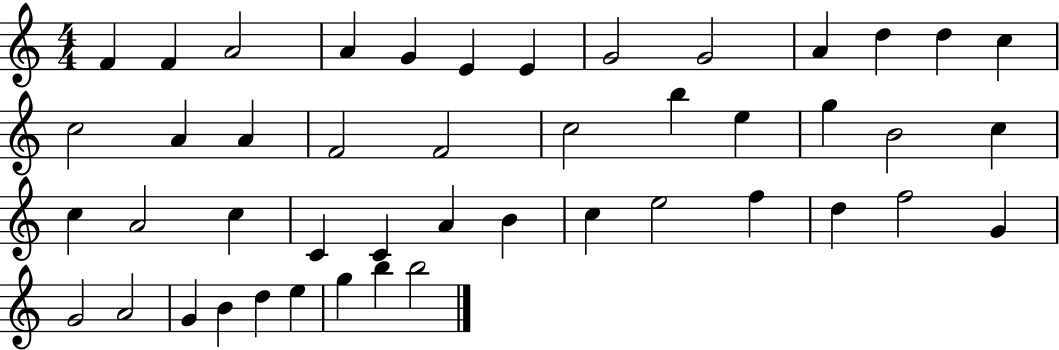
{
  \clef treble
  \numericTimeSignature
  \time 4/4
  \key c \major
  f'4 f'4 a'2 | a'4 g'4 e'4 e'4 | g'2 g'2 | a'4 d''4 d''4 c''4 | \break c''2 a'4 a'4 | f'2 f'2 | c''2 b''4 e''4 | g''4 b'2 c''4 | \break c''4 a'2 c''4 | c'4 c'4 a'4 b'4 | c''4 e''2 f''4 | d''4 f''2 g'4 | \break g'2 a'2 | g'4 b'4 d''4 e''4 | g''4 b''4 b''2 | \bar "|."
}